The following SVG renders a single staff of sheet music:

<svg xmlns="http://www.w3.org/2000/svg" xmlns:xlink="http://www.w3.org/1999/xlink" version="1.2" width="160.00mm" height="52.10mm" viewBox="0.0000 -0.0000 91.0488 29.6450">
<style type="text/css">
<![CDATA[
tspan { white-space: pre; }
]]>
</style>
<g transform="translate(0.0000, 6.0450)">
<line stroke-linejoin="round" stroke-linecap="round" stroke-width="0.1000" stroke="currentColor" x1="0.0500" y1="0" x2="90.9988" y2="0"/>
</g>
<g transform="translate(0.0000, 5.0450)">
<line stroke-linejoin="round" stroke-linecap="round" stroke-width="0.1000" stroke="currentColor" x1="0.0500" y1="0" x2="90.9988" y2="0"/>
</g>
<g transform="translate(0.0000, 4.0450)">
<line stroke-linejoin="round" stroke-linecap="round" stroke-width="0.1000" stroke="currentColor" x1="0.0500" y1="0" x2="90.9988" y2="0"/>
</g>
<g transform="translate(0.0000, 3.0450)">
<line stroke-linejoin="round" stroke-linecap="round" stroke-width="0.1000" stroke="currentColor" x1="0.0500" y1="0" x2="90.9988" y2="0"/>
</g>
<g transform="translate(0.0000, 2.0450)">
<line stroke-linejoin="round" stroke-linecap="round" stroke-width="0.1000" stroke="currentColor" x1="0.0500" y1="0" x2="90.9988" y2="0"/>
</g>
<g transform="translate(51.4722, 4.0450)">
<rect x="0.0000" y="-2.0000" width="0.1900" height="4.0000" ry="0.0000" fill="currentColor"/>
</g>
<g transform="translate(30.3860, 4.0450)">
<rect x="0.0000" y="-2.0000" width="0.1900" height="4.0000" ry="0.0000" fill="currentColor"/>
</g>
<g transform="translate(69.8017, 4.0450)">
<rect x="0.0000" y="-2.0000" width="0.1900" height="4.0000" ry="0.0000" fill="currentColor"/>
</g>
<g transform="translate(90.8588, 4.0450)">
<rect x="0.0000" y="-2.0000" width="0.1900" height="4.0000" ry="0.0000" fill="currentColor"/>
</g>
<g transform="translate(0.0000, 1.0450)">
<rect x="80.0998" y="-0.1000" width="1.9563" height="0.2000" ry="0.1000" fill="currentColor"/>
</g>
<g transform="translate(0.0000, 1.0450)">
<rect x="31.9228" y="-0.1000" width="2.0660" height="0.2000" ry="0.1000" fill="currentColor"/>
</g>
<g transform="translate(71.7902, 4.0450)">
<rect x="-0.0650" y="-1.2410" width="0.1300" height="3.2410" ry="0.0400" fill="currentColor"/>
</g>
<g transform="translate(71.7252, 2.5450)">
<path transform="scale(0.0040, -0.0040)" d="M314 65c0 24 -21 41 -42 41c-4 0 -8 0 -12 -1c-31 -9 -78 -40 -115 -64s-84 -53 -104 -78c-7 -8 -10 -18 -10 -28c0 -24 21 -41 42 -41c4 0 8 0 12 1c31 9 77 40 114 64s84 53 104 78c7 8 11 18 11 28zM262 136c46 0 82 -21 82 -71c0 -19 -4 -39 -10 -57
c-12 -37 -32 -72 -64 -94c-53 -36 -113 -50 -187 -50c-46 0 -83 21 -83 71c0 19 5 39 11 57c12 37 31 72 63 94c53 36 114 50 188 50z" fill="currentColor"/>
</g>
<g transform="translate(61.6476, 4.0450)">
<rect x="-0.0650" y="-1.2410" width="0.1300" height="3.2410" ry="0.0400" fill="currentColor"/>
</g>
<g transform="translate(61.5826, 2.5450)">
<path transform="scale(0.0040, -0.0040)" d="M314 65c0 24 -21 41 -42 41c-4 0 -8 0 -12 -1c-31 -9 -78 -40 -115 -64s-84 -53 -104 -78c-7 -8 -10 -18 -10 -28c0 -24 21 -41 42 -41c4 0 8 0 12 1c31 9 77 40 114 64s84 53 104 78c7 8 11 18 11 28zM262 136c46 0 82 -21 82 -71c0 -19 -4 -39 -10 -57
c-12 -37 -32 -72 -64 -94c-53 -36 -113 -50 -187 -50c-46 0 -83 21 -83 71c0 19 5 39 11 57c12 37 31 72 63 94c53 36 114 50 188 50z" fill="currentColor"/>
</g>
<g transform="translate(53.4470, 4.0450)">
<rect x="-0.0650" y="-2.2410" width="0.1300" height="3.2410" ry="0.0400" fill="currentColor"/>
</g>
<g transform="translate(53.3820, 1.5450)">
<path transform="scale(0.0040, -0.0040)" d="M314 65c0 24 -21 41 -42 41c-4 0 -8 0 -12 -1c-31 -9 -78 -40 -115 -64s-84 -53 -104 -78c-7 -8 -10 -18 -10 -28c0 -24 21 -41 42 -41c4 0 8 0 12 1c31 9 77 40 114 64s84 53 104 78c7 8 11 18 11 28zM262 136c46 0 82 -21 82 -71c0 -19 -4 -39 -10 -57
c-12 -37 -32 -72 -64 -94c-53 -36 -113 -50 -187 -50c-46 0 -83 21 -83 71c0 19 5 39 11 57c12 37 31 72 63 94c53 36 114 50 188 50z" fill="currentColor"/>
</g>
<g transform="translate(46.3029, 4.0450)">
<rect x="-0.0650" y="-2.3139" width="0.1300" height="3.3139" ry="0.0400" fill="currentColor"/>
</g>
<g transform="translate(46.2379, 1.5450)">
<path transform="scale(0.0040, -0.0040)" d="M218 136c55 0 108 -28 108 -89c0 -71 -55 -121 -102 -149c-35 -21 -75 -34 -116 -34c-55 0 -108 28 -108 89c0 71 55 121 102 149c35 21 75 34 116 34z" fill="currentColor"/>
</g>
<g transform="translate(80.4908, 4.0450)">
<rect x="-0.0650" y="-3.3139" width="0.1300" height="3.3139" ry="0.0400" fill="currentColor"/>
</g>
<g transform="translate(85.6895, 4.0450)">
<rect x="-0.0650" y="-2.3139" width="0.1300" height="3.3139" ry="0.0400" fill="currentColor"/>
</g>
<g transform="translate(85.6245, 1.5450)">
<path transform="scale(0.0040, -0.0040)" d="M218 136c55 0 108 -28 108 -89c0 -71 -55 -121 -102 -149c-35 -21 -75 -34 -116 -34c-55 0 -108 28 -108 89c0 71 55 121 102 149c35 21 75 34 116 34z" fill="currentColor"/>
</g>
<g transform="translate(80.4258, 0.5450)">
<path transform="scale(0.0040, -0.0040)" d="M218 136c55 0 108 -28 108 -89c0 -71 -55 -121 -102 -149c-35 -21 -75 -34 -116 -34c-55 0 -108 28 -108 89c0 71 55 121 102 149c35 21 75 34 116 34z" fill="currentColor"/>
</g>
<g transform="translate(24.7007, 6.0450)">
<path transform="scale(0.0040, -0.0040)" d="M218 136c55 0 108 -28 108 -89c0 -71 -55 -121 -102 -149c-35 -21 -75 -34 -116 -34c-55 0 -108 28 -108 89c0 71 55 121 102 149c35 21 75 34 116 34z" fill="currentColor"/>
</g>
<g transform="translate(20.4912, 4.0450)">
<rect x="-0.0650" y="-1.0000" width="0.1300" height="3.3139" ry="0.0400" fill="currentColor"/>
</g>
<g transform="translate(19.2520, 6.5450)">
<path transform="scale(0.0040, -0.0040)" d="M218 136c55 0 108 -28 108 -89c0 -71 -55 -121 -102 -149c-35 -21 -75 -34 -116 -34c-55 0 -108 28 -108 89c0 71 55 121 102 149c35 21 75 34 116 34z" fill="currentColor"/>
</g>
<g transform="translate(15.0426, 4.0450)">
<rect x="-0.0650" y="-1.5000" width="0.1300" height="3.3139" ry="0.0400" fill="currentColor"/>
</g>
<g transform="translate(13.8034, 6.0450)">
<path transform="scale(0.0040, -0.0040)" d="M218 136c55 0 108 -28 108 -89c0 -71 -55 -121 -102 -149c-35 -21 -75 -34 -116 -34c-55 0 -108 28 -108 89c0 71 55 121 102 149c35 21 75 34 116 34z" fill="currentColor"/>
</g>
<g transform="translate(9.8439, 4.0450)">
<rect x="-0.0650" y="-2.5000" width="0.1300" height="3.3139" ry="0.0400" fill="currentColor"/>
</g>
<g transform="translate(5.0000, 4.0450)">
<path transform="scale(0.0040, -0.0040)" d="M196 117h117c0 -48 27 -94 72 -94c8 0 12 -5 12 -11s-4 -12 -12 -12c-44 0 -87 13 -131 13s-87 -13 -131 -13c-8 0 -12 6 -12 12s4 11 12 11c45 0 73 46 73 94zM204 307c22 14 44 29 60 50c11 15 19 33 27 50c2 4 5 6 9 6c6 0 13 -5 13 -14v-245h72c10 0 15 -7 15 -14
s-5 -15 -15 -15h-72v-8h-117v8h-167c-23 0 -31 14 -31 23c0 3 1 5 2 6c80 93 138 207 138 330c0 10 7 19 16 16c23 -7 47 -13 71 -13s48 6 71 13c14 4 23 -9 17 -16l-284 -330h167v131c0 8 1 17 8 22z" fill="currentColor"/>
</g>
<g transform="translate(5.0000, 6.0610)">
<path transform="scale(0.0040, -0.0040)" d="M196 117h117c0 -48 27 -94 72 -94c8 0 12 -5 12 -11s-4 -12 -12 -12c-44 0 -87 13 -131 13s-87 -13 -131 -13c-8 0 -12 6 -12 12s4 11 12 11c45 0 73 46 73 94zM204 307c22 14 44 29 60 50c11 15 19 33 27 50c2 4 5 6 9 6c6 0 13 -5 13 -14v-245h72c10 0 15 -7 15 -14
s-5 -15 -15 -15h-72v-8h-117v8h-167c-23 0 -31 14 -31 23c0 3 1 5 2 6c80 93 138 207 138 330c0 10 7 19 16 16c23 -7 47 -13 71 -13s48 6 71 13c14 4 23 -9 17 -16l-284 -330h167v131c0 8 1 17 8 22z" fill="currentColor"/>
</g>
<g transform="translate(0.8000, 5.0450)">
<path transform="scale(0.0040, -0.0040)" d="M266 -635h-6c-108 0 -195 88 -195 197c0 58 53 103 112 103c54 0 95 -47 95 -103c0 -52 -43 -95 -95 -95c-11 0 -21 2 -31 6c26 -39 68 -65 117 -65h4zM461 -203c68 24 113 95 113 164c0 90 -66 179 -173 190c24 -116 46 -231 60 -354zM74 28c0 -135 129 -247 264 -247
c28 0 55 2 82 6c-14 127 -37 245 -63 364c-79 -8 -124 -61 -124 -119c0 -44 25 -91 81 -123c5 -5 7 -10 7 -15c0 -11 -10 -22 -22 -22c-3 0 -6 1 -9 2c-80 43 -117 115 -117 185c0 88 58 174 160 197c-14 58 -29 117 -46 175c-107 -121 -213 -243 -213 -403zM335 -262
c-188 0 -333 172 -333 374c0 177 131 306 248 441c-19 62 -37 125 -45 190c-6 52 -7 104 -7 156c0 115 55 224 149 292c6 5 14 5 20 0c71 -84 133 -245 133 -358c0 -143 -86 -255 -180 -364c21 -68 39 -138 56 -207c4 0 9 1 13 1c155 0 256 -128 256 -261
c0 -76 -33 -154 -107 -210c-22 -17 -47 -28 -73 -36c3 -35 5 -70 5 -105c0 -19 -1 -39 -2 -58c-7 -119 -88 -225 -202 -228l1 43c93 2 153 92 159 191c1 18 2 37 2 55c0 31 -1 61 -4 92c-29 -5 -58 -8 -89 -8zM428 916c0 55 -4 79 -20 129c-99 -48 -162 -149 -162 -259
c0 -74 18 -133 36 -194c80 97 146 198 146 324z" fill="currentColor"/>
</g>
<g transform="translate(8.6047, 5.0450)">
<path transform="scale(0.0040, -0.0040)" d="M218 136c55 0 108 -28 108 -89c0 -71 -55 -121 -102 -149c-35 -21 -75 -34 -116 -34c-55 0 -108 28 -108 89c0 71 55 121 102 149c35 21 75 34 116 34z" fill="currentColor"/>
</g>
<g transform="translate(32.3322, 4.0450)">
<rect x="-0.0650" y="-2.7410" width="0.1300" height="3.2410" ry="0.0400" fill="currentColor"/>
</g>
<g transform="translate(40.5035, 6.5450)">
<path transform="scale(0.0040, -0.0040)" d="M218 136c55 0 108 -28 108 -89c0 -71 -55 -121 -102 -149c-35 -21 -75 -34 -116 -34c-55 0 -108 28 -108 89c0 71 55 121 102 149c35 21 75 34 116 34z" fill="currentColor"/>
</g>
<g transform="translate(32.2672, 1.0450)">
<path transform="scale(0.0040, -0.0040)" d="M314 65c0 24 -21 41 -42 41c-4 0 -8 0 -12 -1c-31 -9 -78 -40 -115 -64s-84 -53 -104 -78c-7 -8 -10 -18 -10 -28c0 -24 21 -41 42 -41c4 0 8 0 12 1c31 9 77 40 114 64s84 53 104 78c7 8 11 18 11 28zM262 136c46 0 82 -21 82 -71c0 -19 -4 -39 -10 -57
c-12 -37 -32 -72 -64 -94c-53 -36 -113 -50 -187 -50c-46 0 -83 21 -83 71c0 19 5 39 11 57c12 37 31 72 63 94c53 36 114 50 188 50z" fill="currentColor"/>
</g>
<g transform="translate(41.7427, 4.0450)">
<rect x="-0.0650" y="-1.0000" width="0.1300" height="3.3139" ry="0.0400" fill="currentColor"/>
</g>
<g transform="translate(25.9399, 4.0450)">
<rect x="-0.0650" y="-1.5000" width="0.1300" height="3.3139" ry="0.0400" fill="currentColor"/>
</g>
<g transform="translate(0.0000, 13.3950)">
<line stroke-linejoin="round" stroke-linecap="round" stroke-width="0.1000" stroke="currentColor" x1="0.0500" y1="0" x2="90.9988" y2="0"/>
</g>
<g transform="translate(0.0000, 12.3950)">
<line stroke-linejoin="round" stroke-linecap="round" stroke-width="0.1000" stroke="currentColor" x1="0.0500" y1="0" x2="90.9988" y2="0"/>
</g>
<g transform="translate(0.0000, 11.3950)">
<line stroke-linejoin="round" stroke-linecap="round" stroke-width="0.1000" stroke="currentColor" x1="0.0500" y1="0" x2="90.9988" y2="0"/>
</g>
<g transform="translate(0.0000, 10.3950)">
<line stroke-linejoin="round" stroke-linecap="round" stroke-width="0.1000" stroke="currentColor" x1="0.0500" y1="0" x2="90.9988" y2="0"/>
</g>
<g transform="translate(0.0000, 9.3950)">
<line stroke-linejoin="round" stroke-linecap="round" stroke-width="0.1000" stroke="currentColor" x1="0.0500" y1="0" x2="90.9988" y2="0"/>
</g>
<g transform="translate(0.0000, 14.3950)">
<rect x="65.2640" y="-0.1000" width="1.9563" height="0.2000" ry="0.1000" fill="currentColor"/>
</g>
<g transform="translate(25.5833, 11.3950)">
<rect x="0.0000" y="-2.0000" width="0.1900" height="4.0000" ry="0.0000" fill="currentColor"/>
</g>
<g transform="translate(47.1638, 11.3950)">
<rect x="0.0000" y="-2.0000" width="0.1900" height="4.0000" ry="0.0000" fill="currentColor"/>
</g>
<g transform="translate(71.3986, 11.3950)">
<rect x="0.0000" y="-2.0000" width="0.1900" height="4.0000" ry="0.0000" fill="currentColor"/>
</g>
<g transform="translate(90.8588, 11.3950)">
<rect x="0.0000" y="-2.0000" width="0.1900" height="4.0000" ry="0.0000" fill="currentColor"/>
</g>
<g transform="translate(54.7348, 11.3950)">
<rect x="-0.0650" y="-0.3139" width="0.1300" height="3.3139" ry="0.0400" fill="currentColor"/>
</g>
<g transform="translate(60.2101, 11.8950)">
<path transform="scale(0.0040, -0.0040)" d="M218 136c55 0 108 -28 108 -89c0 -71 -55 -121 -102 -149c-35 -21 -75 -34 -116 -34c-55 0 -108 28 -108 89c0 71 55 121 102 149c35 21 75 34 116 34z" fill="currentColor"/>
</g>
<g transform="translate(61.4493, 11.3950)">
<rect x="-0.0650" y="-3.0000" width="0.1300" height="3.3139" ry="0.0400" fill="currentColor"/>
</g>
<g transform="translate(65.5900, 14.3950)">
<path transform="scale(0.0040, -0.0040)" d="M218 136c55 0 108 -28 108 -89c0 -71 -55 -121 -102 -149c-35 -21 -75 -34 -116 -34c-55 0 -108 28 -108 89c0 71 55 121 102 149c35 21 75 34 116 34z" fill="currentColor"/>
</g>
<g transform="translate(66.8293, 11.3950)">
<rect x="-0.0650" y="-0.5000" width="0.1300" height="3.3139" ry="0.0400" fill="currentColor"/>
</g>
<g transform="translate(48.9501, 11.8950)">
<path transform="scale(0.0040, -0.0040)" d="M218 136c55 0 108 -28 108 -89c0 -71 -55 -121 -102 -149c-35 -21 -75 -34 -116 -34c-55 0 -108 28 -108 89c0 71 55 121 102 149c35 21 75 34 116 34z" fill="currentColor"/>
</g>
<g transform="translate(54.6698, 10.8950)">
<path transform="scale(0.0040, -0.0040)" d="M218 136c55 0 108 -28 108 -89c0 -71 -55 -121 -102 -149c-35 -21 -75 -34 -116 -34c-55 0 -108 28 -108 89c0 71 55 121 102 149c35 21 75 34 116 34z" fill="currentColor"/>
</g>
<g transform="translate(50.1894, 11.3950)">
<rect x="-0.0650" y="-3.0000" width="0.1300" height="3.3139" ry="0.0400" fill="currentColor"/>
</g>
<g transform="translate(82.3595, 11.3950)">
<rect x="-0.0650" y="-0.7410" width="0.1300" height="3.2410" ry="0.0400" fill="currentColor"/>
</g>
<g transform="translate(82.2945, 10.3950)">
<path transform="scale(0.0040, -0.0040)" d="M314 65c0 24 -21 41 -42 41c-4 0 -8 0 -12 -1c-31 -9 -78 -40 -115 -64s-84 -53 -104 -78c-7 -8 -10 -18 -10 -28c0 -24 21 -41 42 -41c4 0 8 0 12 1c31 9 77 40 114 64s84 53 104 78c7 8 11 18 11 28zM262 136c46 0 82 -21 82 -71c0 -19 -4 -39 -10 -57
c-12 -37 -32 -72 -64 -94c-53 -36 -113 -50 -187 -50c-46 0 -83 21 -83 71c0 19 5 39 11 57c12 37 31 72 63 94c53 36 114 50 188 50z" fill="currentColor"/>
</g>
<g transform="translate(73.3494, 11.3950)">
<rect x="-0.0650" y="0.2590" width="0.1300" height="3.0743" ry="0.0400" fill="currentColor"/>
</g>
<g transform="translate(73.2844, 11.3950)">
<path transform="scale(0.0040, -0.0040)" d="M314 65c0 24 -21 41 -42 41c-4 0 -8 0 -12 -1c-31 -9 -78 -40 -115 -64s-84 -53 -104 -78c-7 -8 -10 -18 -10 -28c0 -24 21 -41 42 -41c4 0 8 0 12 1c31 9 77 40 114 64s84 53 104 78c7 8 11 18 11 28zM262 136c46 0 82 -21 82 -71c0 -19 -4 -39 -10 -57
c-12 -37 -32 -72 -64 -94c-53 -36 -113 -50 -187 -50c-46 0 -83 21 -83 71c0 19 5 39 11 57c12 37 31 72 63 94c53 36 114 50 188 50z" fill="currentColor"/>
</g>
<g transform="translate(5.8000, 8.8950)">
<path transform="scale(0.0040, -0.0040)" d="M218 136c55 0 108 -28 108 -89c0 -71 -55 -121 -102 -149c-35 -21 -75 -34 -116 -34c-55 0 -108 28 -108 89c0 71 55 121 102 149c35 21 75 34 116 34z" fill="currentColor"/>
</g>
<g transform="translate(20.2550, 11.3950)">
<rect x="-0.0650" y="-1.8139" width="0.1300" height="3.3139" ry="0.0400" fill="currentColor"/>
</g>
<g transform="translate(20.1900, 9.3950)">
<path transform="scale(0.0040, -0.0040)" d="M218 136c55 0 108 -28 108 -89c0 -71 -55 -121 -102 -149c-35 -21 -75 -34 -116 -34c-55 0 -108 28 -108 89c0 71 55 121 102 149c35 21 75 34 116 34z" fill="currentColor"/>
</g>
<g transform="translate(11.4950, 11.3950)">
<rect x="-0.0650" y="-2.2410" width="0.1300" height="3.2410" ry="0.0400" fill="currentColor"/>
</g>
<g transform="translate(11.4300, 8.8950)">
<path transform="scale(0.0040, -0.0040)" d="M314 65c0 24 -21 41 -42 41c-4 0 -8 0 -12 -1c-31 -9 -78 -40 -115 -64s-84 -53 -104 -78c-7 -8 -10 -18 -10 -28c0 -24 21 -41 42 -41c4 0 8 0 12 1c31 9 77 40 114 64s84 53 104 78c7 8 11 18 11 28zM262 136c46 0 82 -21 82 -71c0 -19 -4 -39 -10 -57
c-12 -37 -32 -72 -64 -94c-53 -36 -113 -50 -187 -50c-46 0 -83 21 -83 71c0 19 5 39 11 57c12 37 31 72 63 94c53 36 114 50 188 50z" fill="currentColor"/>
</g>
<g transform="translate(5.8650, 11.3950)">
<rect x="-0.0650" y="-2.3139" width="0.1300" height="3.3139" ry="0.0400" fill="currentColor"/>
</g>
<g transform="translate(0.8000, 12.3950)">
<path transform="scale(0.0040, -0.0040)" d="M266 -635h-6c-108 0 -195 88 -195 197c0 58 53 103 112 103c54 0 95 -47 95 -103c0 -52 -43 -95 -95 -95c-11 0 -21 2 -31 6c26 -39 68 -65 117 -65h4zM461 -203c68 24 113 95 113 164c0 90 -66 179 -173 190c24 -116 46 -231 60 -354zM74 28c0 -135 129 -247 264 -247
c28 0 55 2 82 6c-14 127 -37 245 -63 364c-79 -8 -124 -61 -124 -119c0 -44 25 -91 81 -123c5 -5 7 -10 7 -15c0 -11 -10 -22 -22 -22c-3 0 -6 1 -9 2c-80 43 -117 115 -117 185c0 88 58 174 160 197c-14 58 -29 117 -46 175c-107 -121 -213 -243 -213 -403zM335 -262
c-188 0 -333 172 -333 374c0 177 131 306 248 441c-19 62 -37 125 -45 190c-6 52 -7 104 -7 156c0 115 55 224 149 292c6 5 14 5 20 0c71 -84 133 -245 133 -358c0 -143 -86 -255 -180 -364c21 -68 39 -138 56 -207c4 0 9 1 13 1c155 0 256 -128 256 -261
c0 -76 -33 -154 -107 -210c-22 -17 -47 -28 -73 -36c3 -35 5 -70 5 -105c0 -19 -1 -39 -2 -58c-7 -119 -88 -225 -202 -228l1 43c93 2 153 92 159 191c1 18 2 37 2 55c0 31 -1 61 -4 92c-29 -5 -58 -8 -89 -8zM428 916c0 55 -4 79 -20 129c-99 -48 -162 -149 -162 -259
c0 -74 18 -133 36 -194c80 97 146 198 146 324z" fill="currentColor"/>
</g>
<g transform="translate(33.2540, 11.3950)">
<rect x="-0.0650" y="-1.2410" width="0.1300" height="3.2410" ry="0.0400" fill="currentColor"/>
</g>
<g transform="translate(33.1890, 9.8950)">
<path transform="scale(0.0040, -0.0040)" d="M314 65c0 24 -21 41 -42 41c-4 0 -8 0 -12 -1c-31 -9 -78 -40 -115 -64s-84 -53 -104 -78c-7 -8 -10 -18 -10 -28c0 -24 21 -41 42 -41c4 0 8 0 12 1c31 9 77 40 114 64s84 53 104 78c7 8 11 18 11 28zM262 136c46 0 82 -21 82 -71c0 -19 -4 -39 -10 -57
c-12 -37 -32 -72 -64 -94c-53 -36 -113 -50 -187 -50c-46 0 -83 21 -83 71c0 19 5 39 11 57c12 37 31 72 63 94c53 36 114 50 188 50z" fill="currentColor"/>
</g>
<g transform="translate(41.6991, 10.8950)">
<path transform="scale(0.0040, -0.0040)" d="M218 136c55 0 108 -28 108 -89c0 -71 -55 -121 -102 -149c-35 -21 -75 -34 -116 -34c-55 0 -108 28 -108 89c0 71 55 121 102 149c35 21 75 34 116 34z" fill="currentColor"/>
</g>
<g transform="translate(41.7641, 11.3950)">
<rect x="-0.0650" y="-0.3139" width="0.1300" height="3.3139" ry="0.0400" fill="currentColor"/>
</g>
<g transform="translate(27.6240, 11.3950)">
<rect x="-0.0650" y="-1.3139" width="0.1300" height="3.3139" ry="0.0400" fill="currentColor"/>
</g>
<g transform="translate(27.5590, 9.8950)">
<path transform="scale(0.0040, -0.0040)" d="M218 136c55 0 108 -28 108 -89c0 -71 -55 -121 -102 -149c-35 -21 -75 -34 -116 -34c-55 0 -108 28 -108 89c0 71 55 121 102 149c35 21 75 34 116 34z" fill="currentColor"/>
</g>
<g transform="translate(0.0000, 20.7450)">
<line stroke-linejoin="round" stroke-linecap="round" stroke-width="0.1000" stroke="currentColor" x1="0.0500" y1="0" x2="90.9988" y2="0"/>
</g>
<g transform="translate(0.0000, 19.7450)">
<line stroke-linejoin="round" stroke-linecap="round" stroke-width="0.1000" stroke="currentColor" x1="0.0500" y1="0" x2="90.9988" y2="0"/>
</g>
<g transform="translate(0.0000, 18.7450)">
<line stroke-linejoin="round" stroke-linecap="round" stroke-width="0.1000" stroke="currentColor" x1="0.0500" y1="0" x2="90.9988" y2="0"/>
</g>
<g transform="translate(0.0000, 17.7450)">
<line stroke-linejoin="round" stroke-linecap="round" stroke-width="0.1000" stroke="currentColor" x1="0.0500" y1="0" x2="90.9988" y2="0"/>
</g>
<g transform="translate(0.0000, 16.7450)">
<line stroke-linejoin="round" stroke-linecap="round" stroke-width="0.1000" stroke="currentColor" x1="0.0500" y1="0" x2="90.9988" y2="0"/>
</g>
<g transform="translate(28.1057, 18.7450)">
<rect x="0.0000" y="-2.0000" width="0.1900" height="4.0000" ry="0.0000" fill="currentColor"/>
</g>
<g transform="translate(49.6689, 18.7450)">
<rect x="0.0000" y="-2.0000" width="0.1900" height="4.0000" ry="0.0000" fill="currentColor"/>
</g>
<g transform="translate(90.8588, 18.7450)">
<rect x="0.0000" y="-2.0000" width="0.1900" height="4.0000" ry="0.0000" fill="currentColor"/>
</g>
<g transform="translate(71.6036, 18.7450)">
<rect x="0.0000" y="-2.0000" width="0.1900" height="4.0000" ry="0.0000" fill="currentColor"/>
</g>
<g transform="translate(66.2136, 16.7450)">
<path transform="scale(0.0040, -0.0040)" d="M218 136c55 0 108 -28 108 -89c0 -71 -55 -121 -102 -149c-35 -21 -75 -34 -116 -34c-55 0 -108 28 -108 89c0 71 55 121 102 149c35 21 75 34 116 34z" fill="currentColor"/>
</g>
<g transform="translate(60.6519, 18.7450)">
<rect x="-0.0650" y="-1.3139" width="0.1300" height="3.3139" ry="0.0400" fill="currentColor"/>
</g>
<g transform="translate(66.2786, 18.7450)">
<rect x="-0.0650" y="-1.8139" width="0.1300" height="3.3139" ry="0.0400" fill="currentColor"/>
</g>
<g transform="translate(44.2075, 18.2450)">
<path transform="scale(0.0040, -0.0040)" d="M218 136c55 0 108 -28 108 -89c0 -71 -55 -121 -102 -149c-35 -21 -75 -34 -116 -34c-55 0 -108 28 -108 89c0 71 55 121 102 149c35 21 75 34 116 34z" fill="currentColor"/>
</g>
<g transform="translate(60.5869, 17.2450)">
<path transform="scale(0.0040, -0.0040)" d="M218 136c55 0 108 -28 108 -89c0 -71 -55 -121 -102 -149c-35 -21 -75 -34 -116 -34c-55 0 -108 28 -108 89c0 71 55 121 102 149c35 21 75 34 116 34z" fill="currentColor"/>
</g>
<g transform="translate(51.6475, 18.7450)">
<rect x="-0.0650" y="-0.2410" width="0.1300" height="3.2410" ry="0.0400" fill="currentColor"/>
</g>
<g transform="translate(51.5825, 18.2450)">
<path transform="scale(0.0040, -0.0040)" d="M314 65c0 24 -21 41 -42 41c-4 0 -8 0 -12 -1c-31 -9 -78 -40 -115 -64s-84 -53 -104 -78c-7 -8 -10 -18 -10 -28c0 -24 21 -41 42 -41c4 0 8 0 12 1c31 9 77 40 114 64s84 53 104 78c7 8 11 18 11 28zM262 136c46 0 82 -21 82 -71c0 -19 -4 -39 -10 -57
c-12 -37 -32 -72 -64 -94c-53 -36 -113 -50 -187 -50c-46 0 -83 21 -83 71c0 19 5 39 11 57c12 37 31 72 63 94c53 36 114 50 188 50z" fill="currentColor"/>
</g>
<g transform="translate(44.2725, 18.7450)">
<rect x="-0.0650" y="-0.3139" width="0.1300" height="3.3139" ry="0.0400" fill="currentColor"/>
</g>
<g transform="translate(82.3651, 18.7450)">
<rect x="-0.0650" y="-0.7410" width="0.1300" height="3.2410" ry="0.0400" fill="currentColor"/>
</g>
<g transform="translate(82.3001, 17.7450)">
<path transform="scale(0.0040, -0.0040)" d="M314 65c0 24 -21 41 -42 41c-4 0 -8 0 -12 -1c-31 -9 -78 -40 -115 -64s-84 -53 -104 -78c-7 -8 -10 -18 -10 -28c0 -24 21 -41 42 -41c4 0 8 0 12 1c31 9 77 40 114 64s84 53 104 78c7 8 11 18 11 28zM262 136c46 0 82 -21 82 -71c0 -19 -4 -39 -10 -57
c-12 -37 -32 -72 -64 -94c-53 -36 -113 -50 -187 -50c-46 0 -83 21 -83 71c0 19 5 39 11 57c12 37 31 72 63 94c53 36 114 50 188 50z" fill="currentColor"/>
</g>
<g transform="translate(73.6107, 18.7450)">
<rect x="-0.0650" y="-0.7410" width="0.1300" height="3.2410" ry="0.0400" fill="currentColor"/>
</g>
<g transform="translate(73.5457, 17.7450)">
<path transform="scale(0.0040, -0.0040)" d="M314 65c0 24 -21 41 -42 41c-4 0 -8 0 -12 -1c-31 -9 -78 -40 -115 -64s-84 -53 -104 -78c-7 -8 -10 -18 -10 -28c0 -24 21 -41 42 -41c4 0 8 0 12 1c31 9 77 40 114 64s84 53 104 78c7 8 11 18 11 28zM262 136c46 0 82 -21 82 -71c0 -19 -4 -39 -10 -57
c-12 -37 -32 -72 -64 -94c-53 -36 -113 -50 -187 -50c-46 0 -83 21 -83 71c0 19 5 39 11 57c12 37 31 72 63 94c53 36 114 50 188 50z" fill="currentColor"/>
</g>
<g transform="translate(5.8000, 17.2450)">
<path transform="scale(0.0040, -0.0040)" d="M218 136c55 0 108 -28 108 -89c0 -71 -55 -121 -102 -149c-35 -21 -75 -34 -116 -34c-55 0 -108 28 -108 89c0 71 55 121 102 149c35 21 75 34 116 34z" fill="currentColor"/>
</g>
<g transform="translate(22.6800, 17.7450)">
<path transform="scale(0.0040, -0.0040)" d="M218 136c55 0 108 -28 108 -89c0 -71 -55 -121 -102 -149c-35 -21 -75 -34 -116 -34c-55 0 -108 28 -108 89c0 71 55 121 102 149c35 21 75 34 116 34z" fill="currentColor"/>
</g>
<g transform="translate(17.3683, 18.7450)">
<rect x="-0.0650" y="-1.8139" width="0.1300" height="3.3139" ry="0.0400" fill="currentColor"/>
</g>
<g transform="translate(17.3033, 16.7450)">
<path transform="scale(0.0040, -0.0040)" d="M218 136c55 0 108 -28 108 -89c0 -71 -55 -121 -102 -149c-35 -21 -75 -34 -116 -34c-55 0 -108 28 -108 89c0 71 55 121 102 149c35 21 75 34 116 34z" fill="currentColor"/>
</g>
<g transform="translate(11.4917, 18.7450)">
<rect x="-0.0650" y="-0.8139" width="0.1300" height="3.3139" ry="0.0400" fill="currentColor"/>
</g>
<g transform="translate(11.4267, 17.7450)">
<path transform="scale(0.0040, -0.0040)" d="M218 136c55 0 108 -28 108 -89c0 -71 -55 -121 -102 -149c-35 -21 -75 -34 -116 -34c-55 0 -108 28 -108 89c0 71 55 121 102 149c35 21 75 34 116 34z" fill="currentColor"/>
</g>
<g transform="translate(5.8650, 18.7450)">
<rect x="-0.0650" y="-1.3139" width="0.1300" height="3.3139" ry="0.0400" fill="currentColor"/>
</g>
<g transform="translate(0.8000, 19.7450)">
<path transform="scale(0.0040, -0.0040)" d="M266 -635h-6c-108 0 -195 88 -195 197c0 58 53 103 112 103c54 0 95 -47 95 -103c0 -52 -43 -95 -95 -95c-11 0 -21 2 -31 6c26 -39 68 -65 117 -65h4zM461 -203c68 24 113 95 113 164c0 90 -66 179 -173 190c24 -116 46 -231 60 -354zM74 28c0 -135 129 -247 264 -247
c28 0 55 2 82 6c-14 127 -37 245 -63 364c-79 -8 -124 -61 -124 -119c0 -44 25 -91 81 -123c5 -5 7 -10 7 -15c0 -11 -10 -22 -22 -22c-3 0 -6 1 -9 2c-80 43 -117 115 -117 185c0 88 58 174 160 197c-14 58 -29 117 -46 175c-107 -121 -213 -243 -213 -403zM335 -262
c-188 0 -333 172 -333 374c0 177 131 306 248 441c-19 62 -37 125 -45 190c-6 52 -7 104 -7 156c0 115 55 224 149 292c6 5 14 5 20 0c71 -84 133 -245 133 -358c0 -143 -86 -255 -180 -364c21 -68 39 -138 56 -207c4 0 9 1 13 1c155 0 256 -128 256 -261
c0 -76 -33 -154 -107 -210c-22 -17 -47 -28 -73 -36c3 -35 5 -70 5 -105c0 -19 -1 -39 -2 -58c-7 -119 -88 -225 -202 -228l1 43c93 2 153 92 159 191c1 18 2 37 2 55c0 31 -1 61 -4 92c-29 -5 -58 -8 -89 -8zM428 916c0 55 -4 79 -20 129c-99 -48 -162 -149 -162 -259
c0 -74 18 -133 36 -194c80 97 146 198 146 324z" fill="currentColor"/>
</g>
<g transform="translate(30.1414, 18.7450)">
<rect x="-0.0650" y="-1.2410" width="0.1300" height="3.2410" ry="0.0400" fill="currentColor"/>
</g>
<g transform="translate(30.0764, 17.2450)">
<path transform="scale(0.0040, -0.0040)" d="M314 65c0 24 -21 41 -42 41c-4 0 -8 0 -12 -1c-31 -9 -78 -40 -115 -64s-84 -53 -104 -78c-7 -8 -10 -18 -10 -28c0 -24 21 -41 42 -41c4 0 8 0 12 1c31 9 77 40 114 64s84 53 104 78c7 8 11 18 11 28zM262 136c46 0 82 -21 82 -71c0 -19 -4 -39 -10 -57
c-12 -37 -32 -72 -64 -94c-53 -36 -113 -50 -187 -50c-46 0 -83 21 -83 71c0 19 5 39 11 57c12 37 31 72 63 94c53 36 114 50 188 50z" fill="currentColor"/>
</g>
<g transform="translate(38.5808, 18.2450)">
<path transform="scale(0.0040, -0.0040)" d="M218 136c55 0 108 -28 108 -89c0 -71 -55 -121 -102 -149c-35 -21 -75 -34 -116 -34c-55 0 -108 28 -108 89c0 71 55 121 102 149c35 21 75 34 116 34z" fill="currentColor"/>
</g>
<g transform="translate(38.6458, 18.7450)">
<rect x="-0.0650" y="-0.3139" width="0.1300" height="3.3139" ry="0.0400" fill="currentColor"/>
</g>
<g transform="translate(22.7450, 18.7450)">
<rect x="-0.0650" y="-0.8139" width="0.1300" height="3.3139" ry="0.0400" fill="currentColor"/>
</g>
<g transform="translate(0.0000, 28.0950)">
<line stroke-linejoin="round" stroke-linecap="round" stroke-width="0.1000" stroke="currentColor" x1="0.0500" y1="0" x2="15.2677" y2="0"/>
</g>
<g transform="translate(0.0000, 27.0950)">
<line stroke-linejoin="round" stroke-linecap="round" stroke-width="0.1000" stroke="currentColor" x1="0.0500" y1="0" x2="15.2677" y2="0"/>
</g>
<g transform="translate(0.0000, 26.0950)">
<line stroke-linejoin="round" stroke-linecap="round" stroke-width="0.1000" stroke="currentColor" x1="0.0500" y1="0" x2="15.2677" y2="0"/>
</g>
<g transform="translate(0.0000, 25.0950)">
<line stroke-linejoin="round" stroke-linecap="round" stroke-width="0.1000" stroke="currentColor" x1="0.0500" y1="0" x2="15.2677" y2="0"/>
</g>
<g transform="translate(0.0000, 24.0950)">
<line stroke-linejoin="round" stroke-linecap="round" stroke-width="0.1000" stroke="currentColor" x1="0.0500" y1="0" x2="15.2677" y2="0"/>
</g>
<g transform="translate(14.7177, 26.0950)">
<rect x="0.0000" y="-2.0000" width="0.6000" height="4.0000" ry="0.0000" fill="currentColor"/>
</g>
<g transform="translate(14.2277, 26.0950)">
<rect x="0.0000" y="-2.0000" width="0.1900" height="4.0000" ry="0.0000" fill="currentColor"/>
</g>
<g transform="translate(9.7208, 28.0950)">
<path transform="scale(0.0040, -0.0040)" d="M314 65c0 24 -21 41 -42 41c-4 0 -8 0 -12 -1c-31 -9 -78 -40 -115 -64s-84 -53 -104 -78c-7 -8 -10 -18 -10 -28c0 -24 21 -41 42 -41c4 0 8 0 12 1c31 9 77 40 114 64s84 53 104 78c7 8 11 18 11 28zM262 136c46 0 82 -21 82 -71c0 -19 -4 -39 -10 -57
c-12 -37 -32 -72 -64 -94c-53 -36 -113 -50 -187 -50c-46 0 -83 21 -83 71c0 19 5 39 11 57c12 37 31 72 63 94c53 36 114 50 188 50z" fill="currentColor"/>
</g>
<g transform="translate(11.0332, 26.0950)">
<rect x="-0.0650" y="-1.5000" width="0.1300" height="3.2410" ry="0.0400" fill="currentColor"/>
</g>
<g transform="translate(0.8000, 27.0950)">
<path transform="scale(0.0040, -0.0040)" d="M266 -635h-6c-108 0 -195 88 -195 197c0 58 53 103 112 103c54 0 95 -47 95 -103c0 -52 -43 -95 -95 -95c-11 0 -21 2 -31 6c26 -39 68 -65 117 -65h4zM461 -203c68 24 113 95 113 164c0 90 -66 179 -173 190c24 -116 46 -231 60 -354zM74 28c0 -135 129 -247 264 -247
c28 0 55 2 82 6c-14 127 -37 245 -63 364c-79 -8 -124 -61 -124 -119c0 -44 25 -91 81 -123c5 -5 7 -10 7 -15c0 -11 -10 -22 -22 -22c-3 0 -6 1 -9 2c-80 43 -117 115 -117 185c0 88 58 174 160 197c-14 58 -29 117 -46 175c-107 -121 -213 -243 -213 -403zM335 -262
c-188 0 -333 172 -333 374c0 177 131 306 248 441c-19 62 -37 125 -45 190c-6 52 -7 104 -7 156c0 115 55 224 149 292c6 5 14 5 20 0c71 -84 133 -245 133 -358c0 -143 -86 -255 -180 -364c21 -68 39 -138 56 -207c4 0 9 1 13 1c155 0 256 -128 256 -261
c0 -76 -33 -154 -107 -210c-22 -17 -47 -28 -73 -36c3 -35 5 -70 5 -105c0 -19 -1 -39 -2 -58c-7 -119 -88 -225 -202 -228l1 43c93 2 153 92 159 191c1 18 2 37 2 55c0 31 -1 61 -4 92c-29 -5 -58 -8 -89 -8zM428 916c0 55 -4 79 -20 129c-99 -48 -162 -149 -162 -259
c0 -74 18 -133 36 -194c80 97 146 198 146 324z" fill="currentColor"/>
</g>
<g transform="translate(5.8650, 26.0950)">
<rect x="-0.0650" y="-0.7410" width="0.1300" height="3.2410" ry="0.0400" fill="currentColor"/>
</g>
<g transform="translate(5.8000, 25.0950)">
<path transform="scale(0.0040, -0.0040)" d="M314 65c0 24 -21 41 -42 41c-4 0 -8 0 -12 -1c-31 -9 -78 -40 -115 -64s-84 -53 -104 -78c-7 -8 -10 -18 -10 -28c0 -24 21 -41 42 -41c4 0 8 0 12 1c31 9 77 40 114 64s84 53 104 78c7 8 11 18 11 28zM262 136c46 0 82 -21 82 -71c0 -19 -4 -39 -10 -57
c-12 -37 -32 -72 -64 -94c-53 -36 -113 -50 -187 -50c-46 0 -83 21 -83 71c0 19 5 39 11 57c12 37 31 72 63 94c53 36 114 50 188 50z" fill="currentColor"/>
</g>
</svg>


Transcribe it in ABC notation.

X:1
T:
M:4/4
L:1/8
K:C
G2 E2 D2 E2 | a4 D2 g2 | g4 e4 | e4 b2 g2 |
g2 g4 f2 | e2 e4 c2 | A2 c2 A2 C2 | B4 d4 |
e2 d2 f2 d2 | e4 c2 c2 | c4 e2 f2 | d4 d4 |
d4 E4 |]